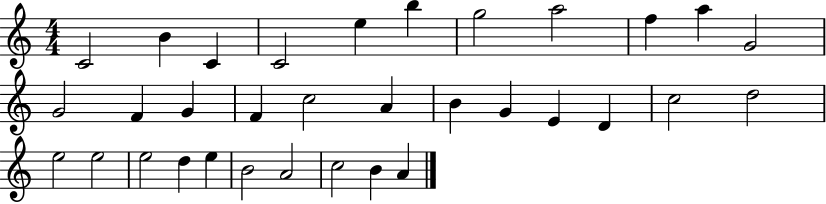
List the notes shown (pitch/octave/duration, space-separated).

C4/h B4/q C4/q C4/h E5/q B5/q G5/h A5/h F5/q A5/q G4/h G4/h F4/q G4/q F4/q C5/h A4/q B4/q G4/q E4/q D4/q C5/h D5/h E5/h E5/h E5/h D5/q E5/q B4/h A4/h C5/h B4/q A4/q